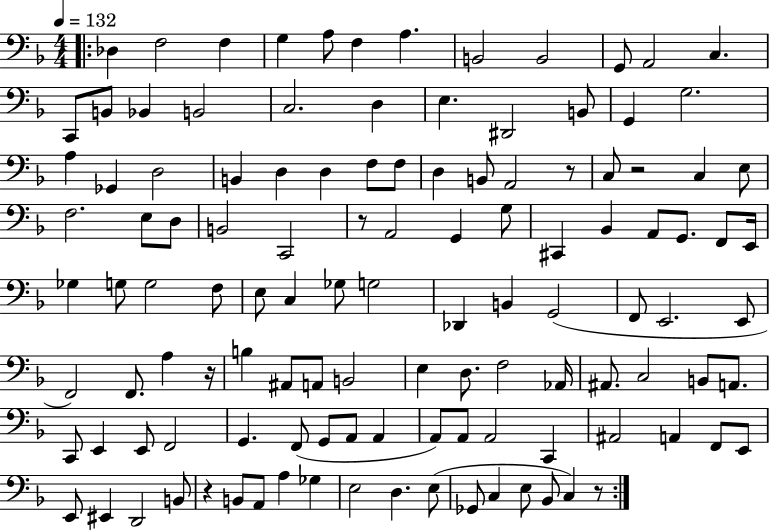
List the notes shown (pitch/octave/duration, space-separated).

Db3/q F3/h F3/q G3/q A3/e F3/q A3/q. B2/h B2/h G2/e A2/h C3/q. C2/e B2/e Bb2/q B2/h C3/h. D3/q E3/q. D#2/h B2/e G2/q G3/h. A3/q Gb2/q D3/h B2/q D3/q D3/q F3/e F3/e D3/q B2/e A2/h R/e C3/e R/h C3/q E3/e F3/h. E3/e D3/e B2/h C2/h R/e A2/h G2/q G3/e C#2/q Bb2/q A2/e G2/e. F2/e E2/s Gb3/q G3/e G3/h F3/e E3/e C3/q Gb3/e G3/h Db2/q B2/q G2/h F2/e E2/h. E2/e F2/h F2/e. A3/q R/s B3/q A#2/e A2/e B2/h E3/q D3/e. F3/h Ab2/s A#2/e. C3/h B2/e A2/e. C2/e E2/q E2/e F2/h G2/q. F2/e G2/e A2/e A2/q A2/e A2/e A2/h C2/q A#2/h A2/q F2/e E2/e E2/e E#2/q D2/h B2/e R/q B2/e A2/e A3/q Gb3/q E3/h D3/q. E3/e Gb2/e C3/q E3/e Bb2/e C3/q R/e